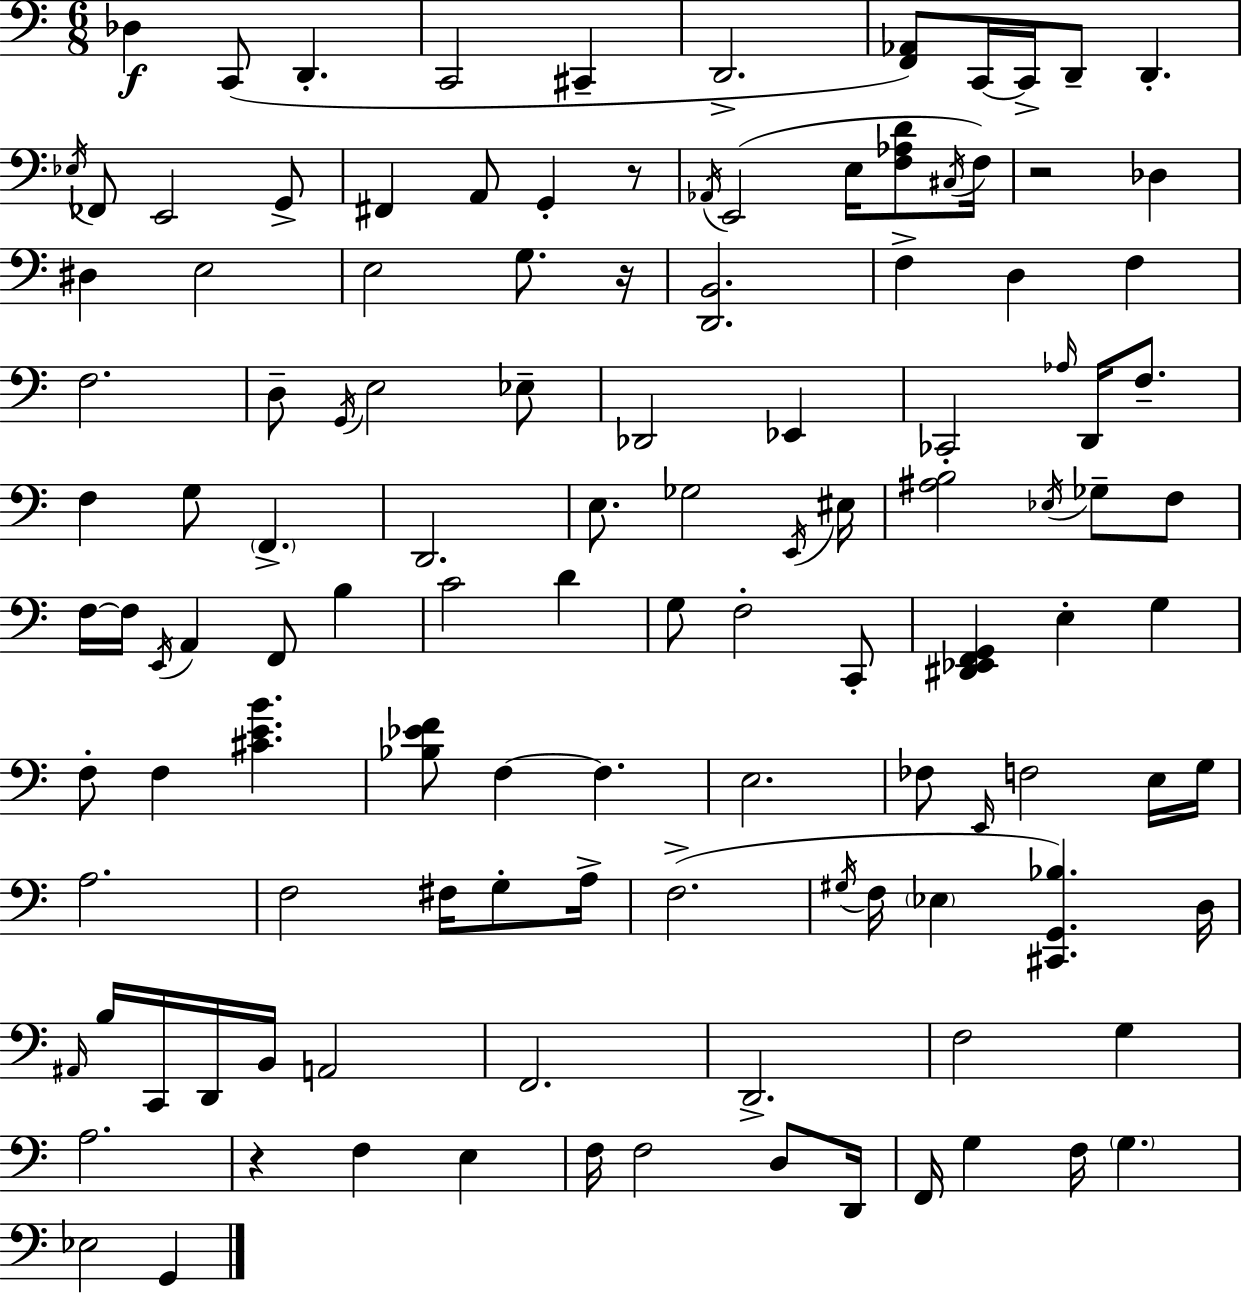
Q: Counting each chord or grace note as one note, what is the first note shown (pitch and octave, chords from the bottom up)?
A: Db3